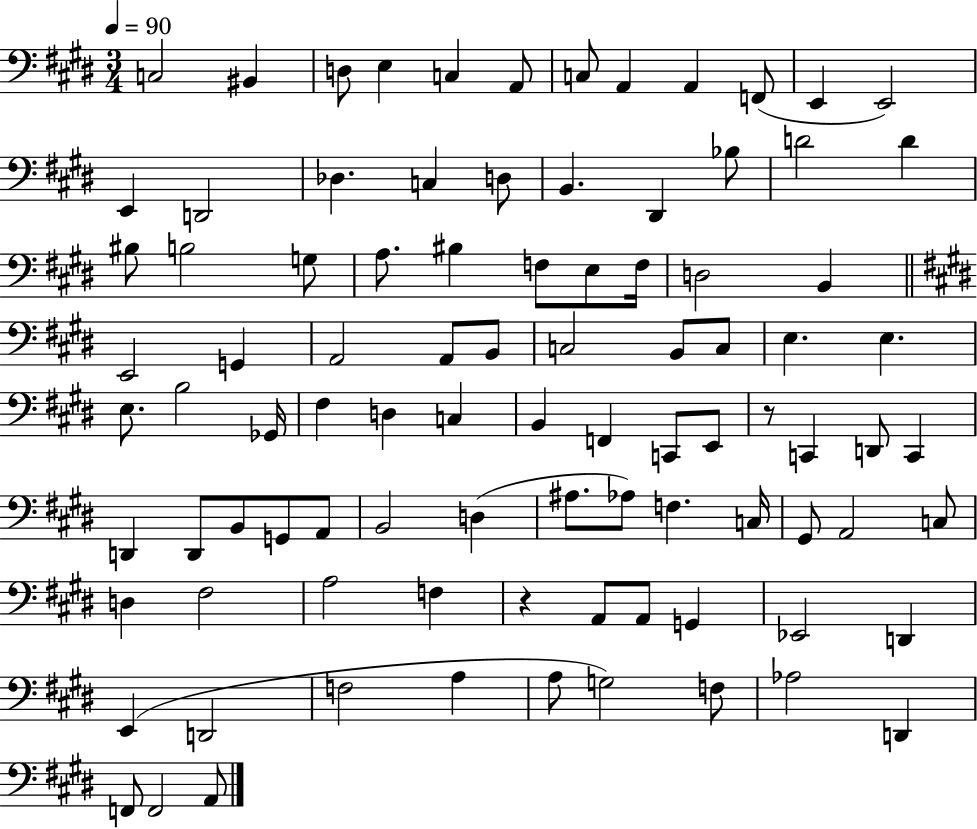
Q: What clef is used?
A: bass